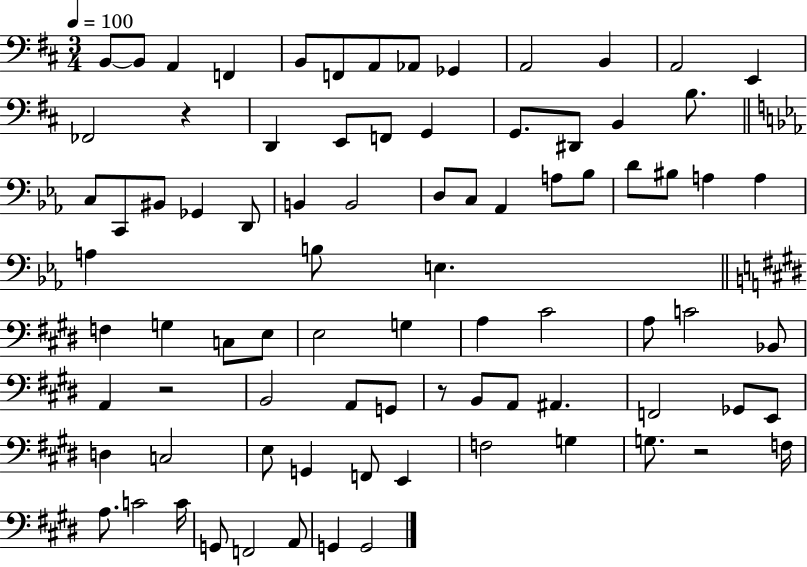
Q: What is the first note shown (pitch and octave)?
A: B2